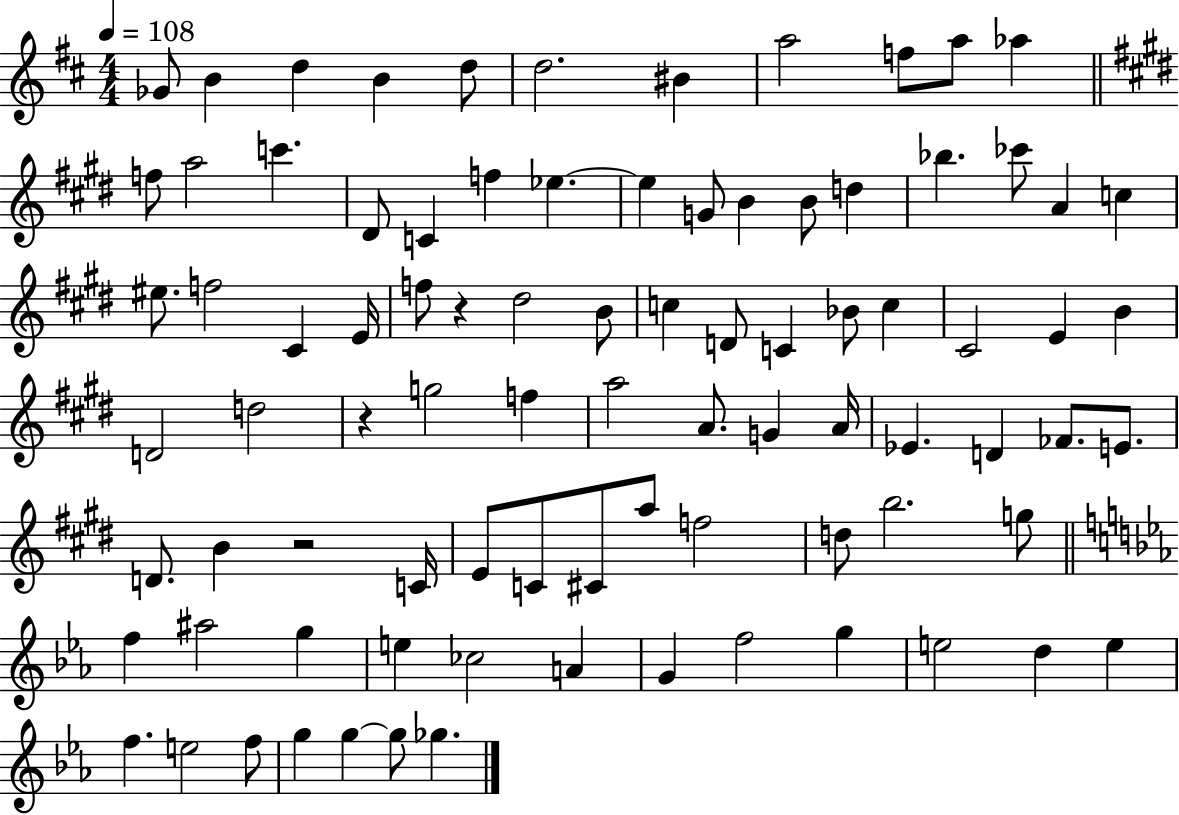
X:1
T:
M:4/4
L:1/8
Q:1/4=108
K:D
_G B2 d2 B2 d | d6 ^B2 | a4 =f a _a2 ||
K:E
=f a4 =c'3 | D =C2 =f2 _e3- | _e2 =G B2 B =d2 | _b3 _c' A2 =c2 |
^e3/2 =f4 C2 =E/2 | =f z2 d4 B | =c2 =D =C2 _B =c2 | C4 E2 B2 |
=D4 =d4 | z2 =g4 =f2 | a4 A3/2 =G2 A/2 | _E3 =D2 _F3/2 =E3/2 |
=D3/2 B2 z4 =C/2 | E =C ^C a =f4 | =d b6 =g ||
K:Eb
f2 ^a4 g2 | =e2 _c4 =A2 | G2 f4 g2 | =e4 d2 =e2 |
f3 =e4 f | g2 g2- g _g3 |]